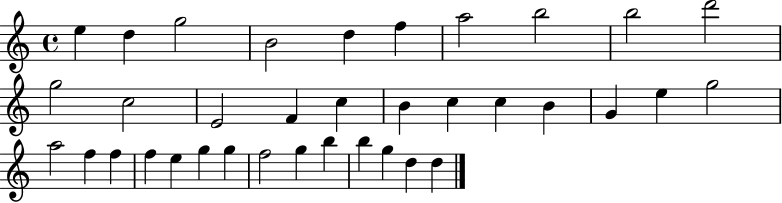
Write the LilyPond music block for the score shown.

{
  \clef treble
  \time 4/4
  \defaultTimeSignature
  \key c \major
  e''4 d''4 g''2 | b'2 d''4 f''4 | a''2 b''2 | b''2 d'''2 | \break g''2 c''2 | e'2 f'4 c''4 | b'4 c''4 c''4 b'4 | g'4 e''4 g''2 | \break a''2 f''4 f''4 | f''4 e''4 g''4 g''4 | f''2 g''4 b''4 | b''4 g''4 d''4 d''4 | \break \bar "|."
}